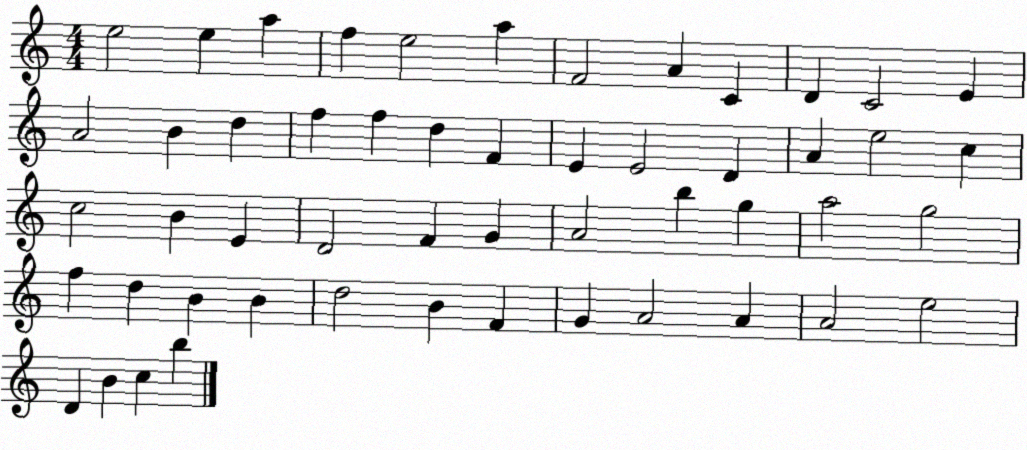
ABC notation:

X:1
T:
M:4/4
L:1/8
K:C
e4 e2 a2 | f2 e4 a2 | F4 A2 C2 | D2 C4 E2 |
A4 B2 d2 | f2 f2 d2 F2 | E2 E4 D2 | A2 e4 c2 |
c4 B2 E2 | D4 F2 G2 | A4 b2 g2 | a4 g4 |
f2 d2 B2 B2 | d4 B2 F2 | G2 A4 A2 | A4 e4 |
D2 B2 c2 b2 |]